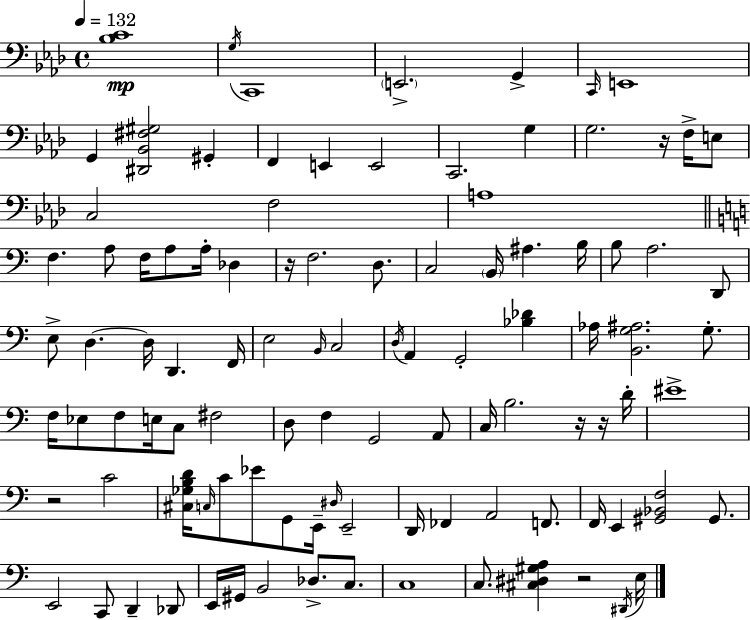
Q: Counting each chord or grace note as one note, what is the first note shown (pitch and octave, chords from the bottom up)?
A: [Bb3,C4]